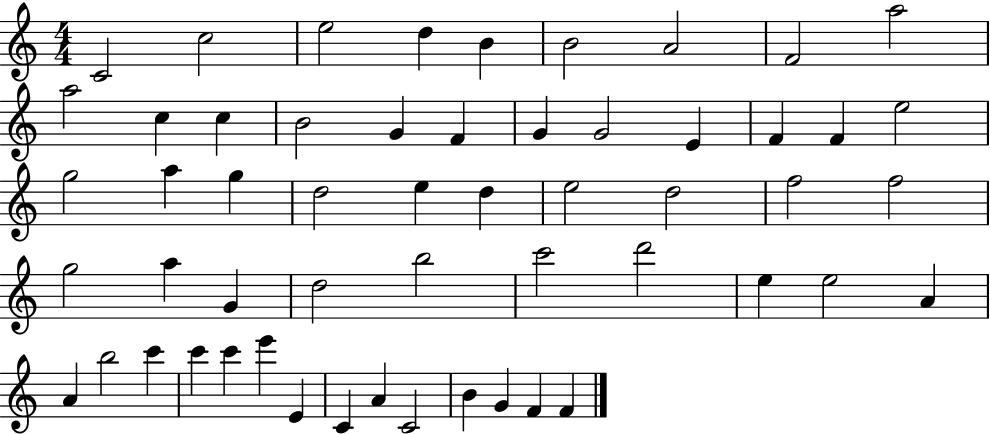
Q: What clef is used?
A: treble